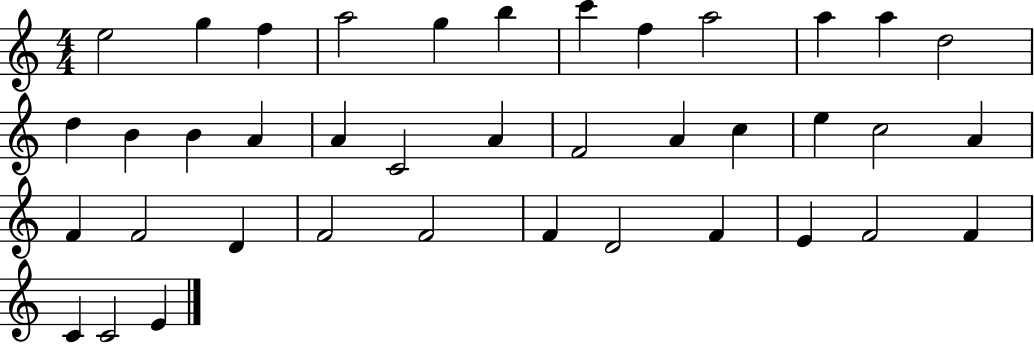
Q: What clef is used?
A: treble